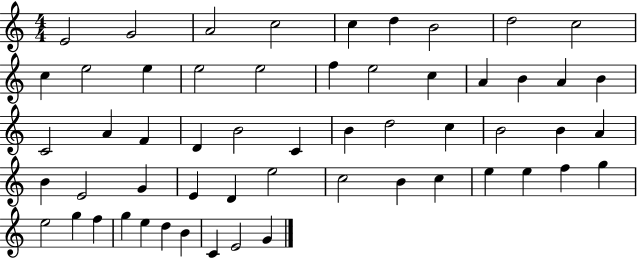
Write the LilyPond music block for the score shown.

{
  \clef treble
  \numericTimeSignature
  \time 4/4
  \key c \major
  e'2 g'2 | a'2 c''2 | c''4 d''4 b'2 | d''2 c''2 | \break c''4 e''2 e''4 | e''2 e''2 | f''4 e''2 c''4 | a'4 b'4 a'4 b'4 | \break c'2 a'4 f'4 | d'4 b'2 c'4 | b'4 d''2 c''4 | b'2 b'4 a'4 | \break b'4 e'2 g'4 | e'4 d'4 e''2 | c''2 b'4 c''4 | e''4 e''4 f''4 g''4 | \break e''2 g''4 f''4 | g''4 e''4 d''4 b'4 | c'4 e'2 g'4 | \bar "|."
}